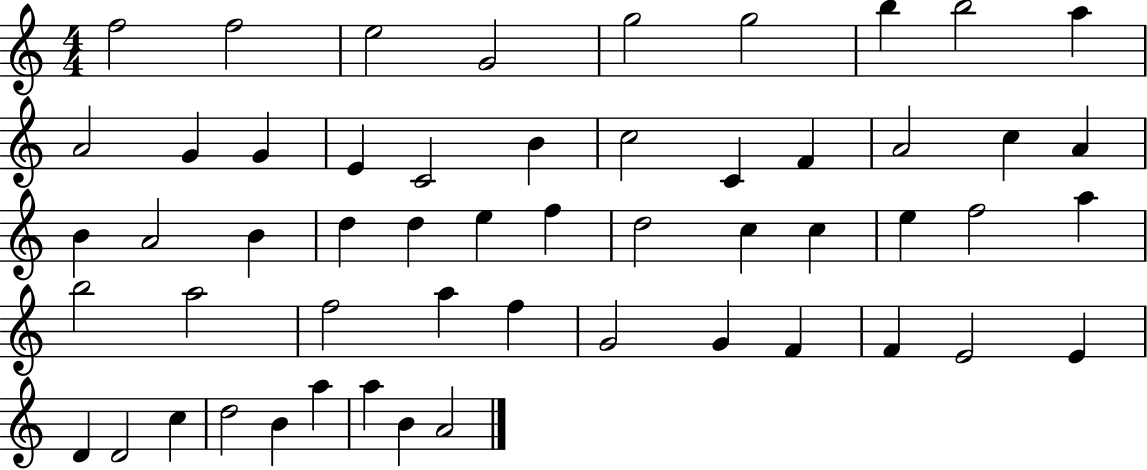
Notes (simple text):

F5/h F5/h E5/h G4/h G5/h G5/h B5/q B5/h A5/q A4/h G4/q G4/q E4/q C4/h B4/q C5/h C4/q F4/q A4/h C5/q A4/q B4/q A4/h B4/q D5/q D5/q E5/q F5/q D5/h C5/q C5/q E5/q F5/h A5/q B5/h A5/h F5/h A5/q F5/q G4/h G4/q F4/q F4/q E4/h E4/q D4/q D4/h C5/q D5/h B4/q A5/q A5/q B4/q A4/h